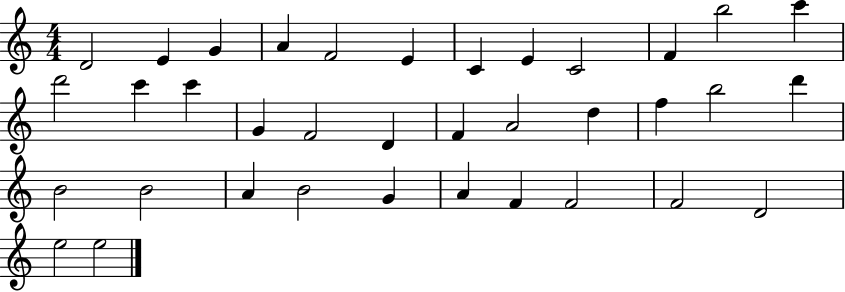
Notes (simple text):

D4/h E4/q G4/q A4/q F4/h E4/q C4/q E4/q C4/h F4/q B5/h C6/q D6/h C6/q C6/q G4/q F4/h D4/q F4/q A4/h D5/q F5/q B5/h D6/q B4/h B4/h A4/q B4/h G4/q A4/q F4/q F4/h F4/h D4/h E5/h E5/h